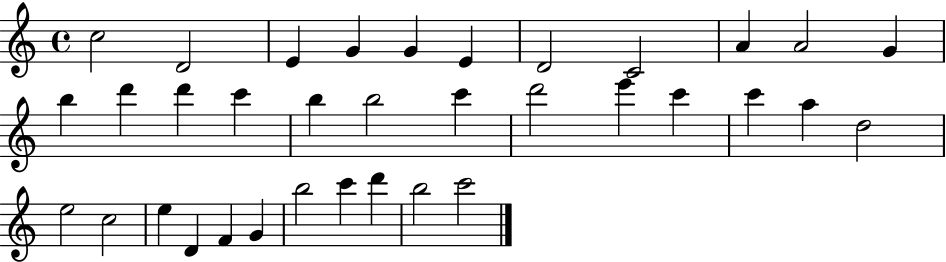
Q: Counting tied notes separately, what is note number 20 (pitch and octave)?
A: E6